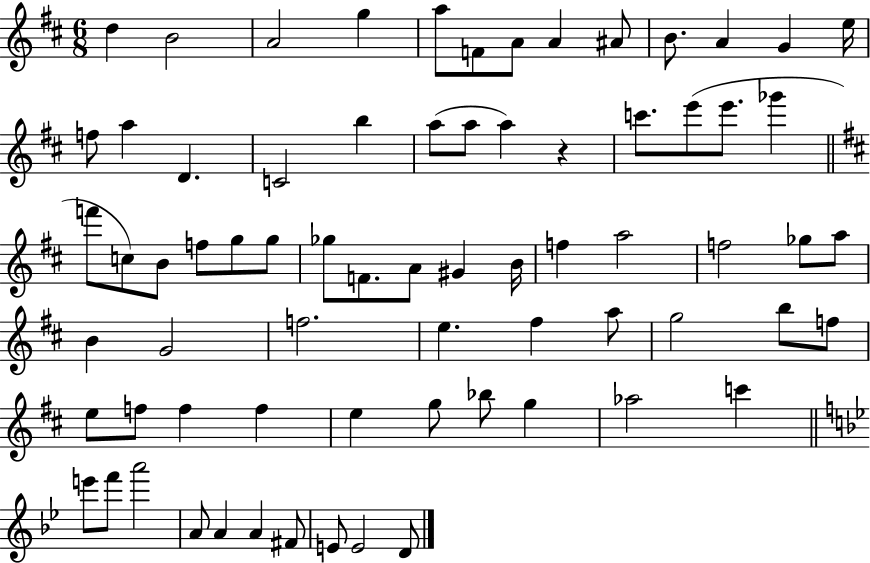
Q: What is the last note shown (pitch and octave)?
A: D4